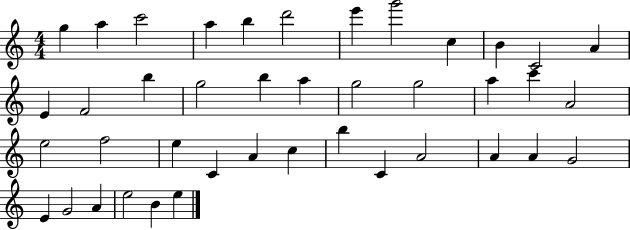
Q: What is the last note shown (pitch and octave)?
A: E5